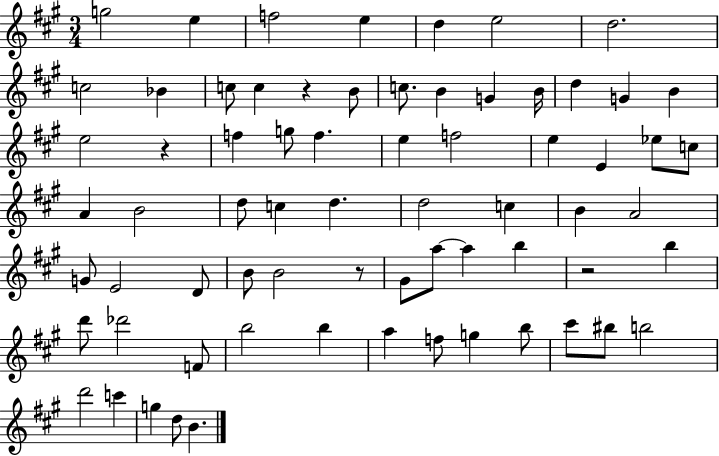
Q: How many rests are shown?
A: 4